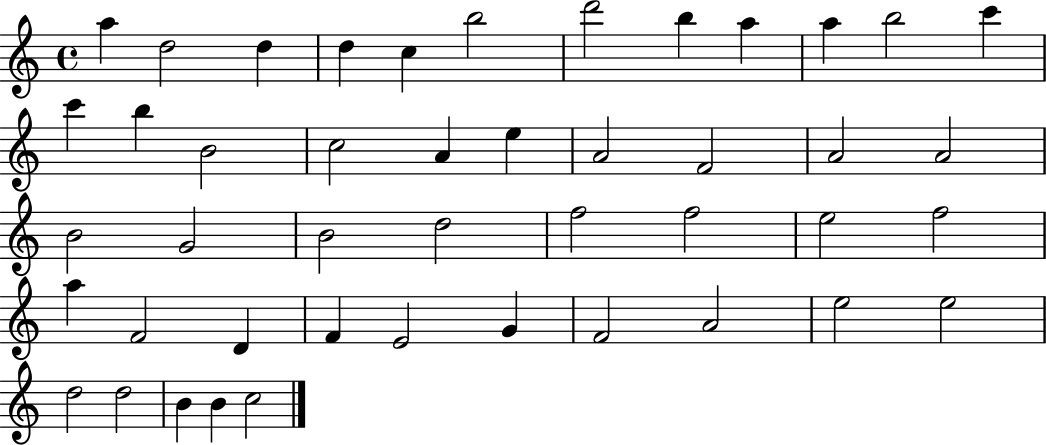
A5/q D5/h D5/q D5/q C5/q B5/h D6/h B5/q A5/q A5/q B5/h C6/q C6/q B5/q B4/h C5/h A4/q E5/q A4/h F4/h A4/h A4/h B4/h G4/h B4/h D5/h F5/h F5/h E5/h F5/h A5/q F4/h D4/q F4/q E4/h G4/q F4/h A4/h E5/h E5/h D5/h D5/h B4/q B4/q C5/h